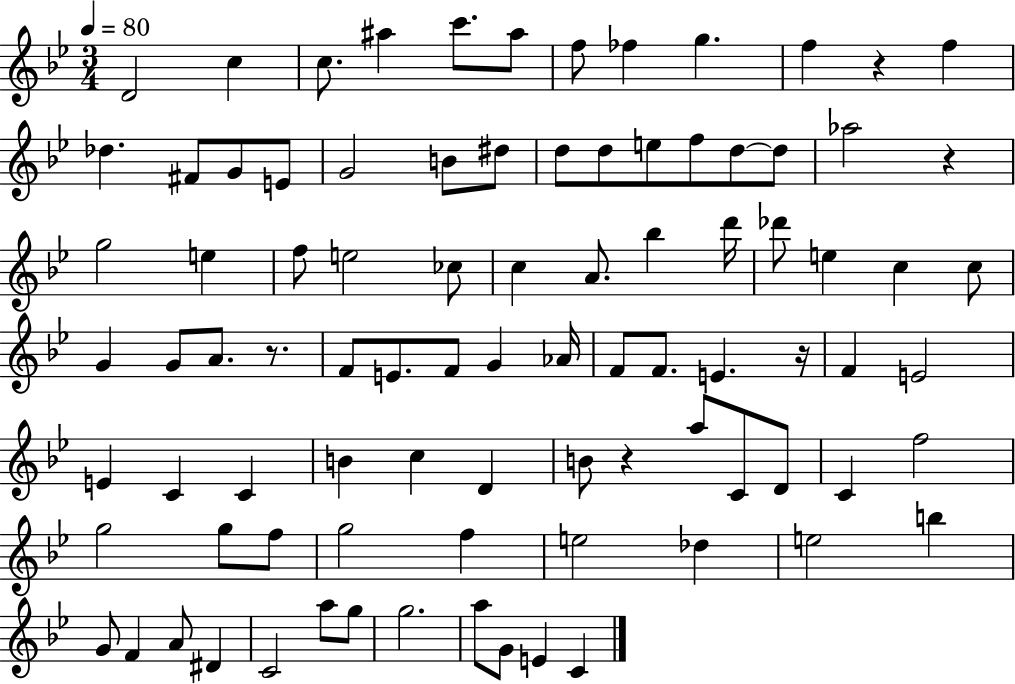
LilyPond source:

{
  \clef treble
  \numericTimeSignature
  \time 3/4
  \key bes \major
  \tempo 4 = 80
  d'2 c''4 | c''8. ais''4 c'''8. ais''8 | f''8 fes''4 g''4. | f''4 r4 f''4 | \break des''4. fis'8 g'8 e'8 | g'2 b'8 dis''8 | d''8 d''8 e''8 f''8 d''8~ d''8 | aes''2 r4 | \break g''2 e''4 | f''8 e''2 ces''8 | c''4 a'8. bes''4 d'''16 | des'''8 e''4 c''4 c''8 | \break g'4 g'8 a'8. r8. | f'8 e'8. f'8 g'4 aes'16 | f'8 f'8. e'4. r16 | f'4 e'2 | \break e'4 c'4 c'4 | b'4 c''4 d'4 | b'8 r4 a''8 c'8 d'8 | c'4 f''2 | \break g''2 g''8 f''8 | g''2 f''4 | e''2 des''4 | e''2 b''4 | \break g'8 f'4 a'8 dis'4 | c'2 a''8 g''8 | g''2. | a''8 g'8 e'4 c'4 | \break \bar "|."
}